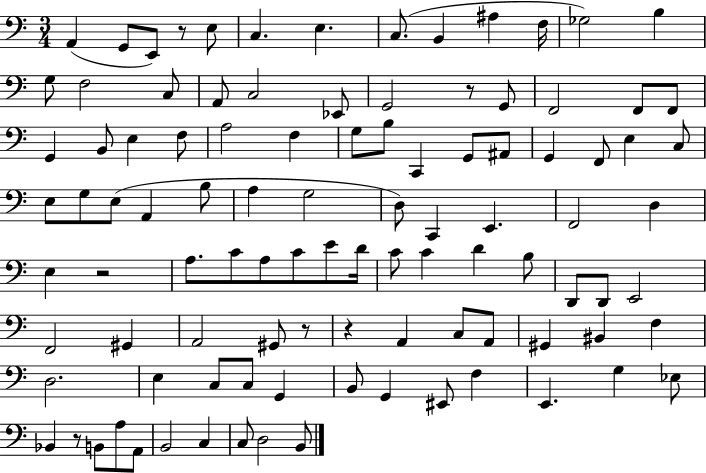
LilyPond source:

{
  \clef bass
  \numericTimeSignature
  \time 3/4
  \key c \major
  a,4( g,8 e,8) r8 e8 | c4. e4. | c8.( b,4 ais4 f16 | ges2) b4 | \break g8 f2 c8 | a,8 c2 ees,8 | g,2 r8 g,8 | f,2 f,8 f,8 | \break g,4 b,8 e4 f8 | a2 f4 | g8 b8 c,4 g,8 ais,8 | g,4 f,8 e4 c8 | \break e8 g8 e8( a,4 b8 | a4 g2 | d8) c,4 e,4. | f,2 d4 | \break e4 r2 | a8. c'8 a8 c'8 e'8 d'16 | c'8 c'4 d'4 b8 | d,8 d,8 e,2 | \break f,2 gis,4 | a,2 gis,8 r8 | r4 a,4 c8 a,8 | gis,4 bis,4 f4 | \break d2. | e4 c8 c8 g,4 | b,8 g,4 eis,8 f4 | e,4. g4 ees8 | \break bes,4 r8 b,8 a8 a,8 | b,2 c4 | c8 d2 b,8 | \bar "|."
}